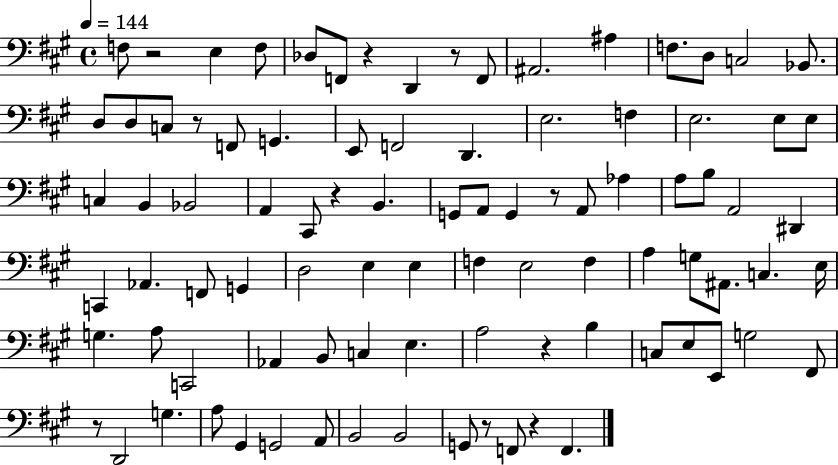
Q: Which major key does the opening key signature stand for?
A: A major